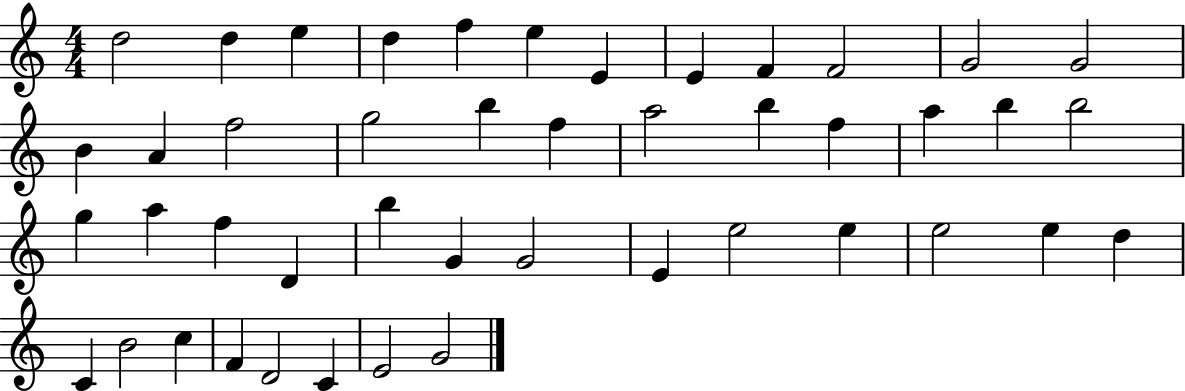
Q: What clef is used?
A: treble